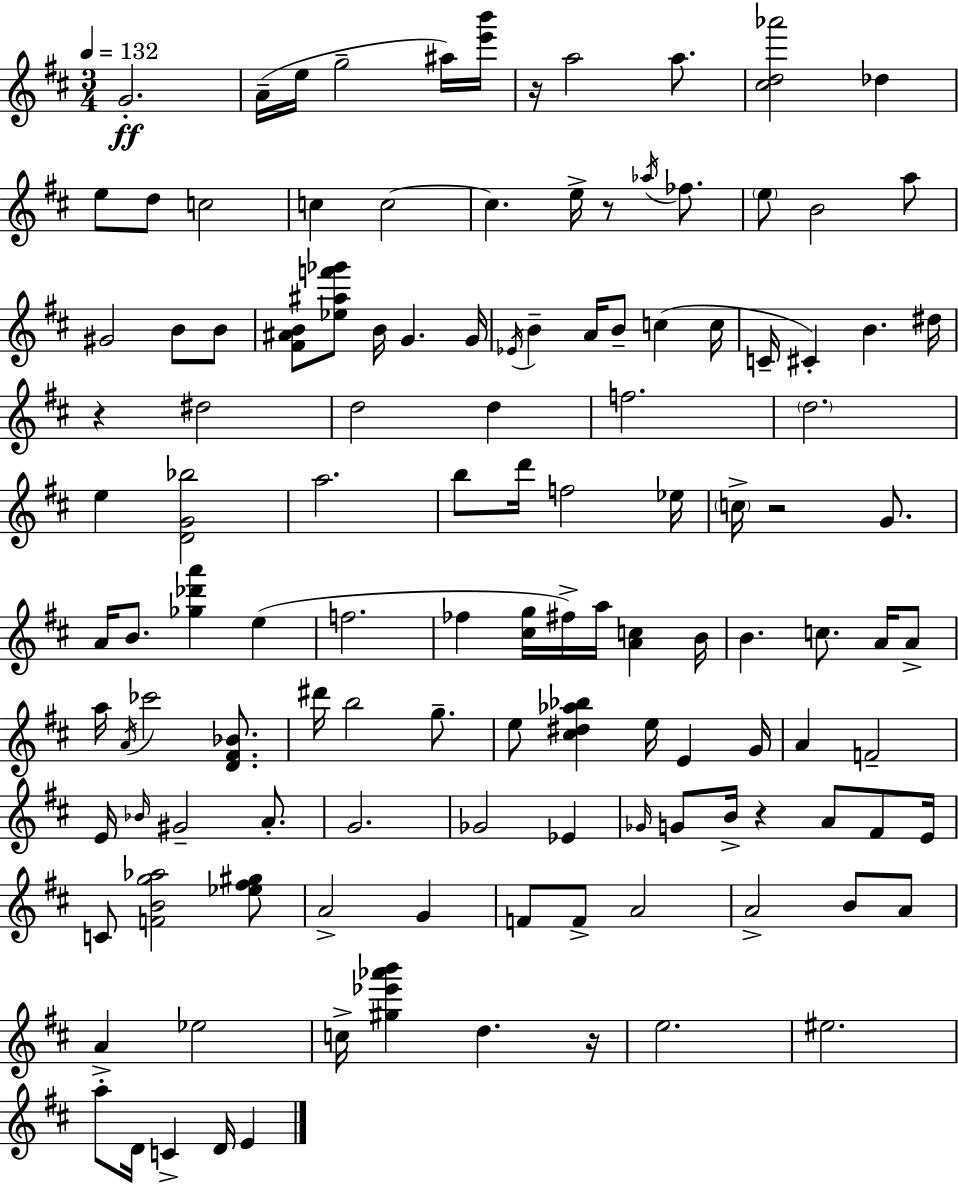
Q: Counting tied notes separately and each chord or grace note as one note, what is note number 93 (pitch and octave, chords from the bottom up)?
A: B4